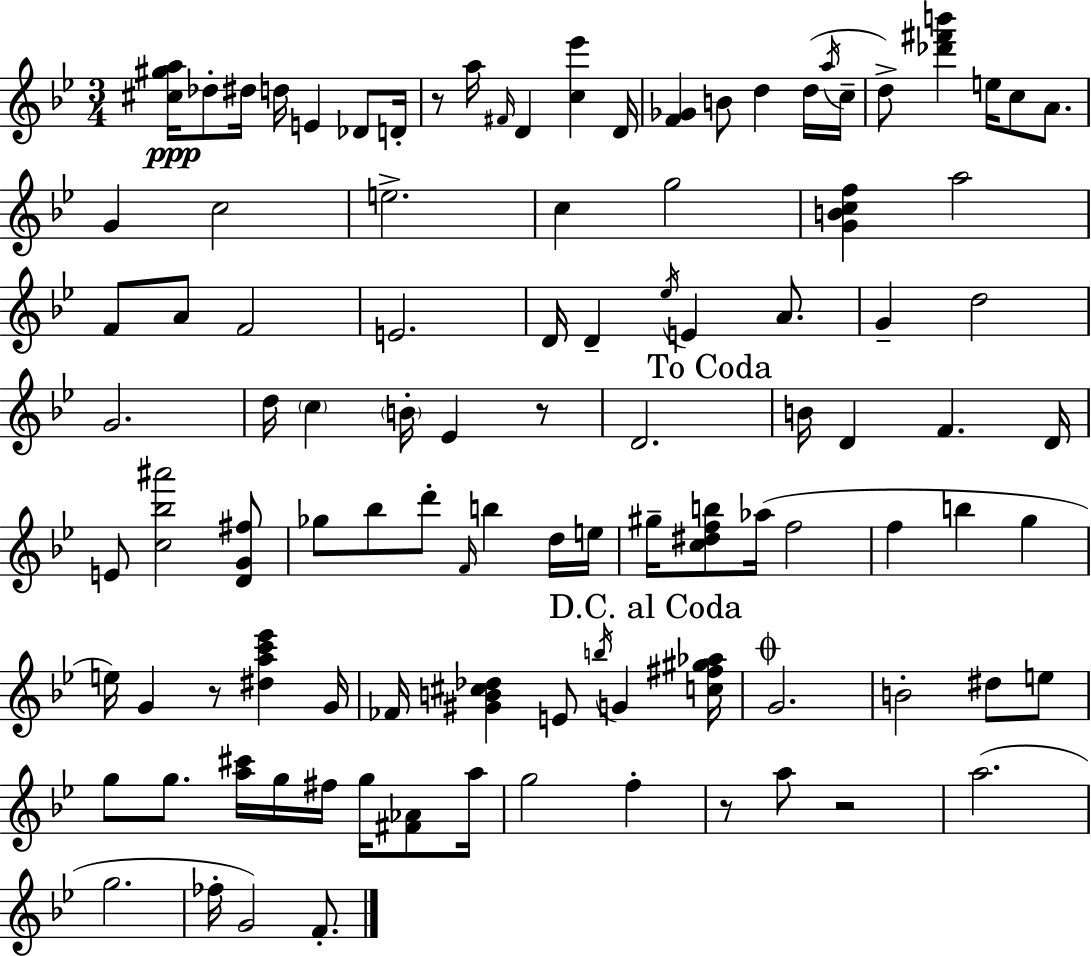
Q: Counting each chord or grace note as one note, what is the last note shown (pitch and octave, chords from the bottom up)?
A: F4